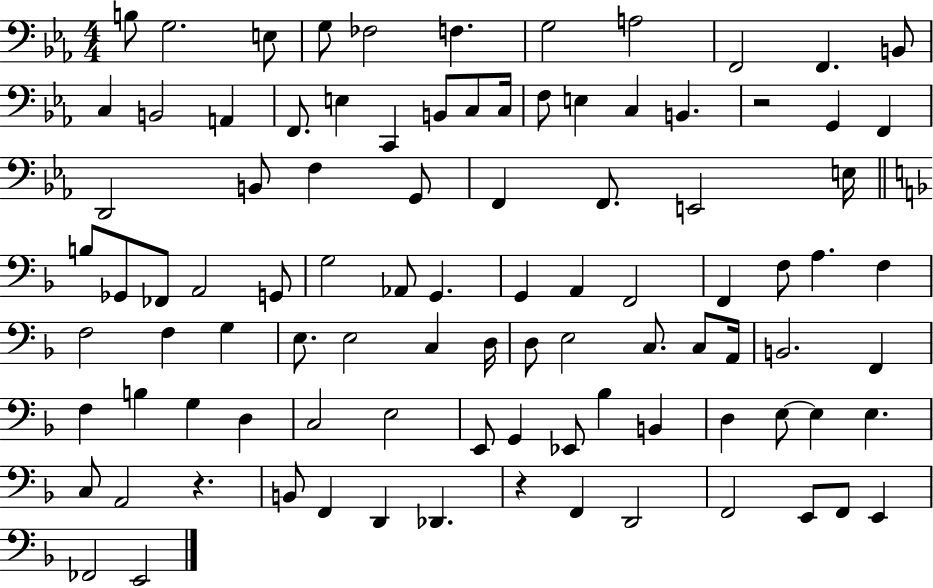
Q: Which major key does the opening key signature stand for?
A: Eb major